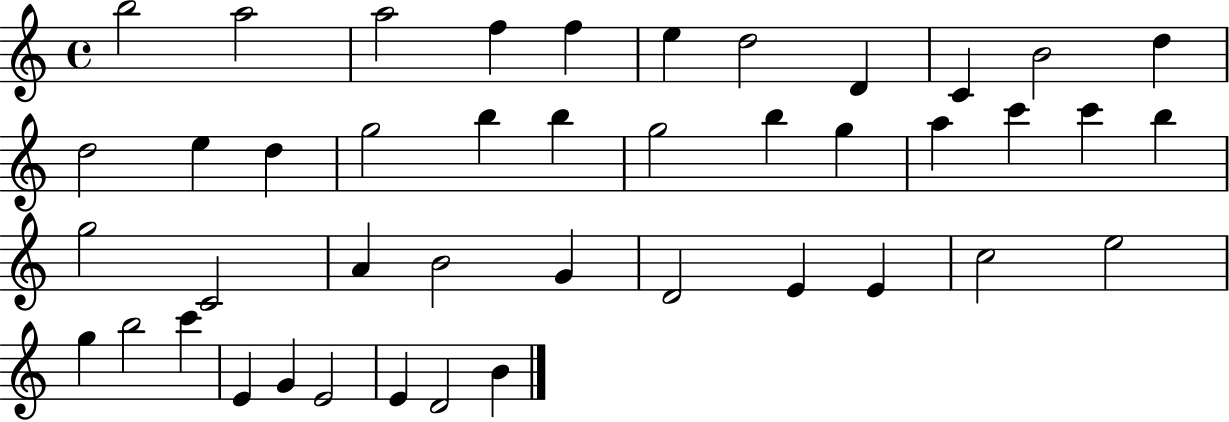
B5/h A5/h A5/h F5/q F5/q E5/q D5/h D4/q C4/q B4/h D5/q D5/h E5/q D5/q G5/h B5/q B5/q G5/h B5/q G5/q A5/q C6/q C6/q B5/q G5/h C4/h A4/q B4/h G4/q D4/h E4/q E4/q C5/h E5/h G5/q B5/h C6/q E4/q G4/q E4/h E4/q D4/h B4/q